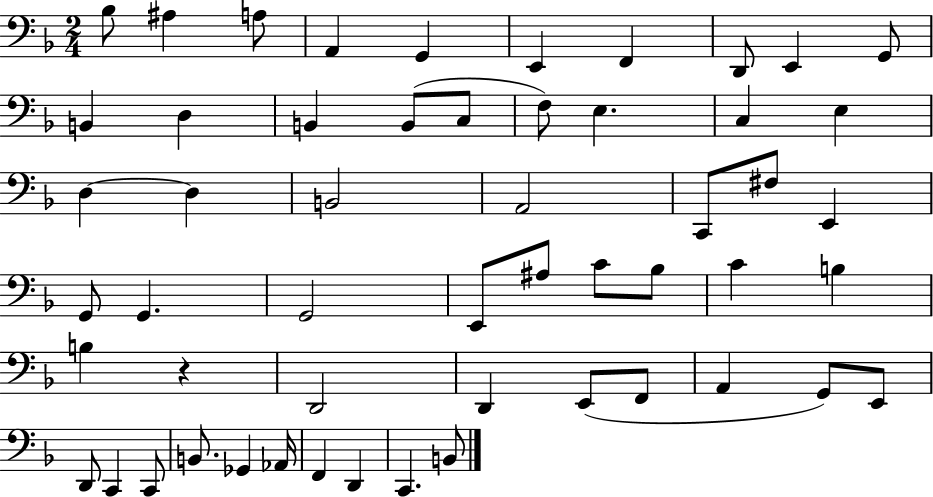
X:1
T:
M:2/4
L:1/8
K:F clef=bass
B, ^A,2 =A, | A,,2 G,,2 | E,,2 F,,2 | D,, E,,2 G,, |
=B,,2 D,2 | =B,,2 (=B,, C, | F,) E,3 | C,2 E,2 |
D,2- D,2 | =B,,4 | A,,4 | C,, ^F, E,,2 |
G,, G,,3 | G,,4 | E,, ^A, C B, | C2 =B,2 |
=B,2 z2 | D,,4 | D,,2 (E,, F,, | A,,2 G,,) E,, |
D,, C,,2 C,, | =B,,3/2 _G,,2 _A,,/2 | F,,2 D,,2 | C,,3 =B,, |]